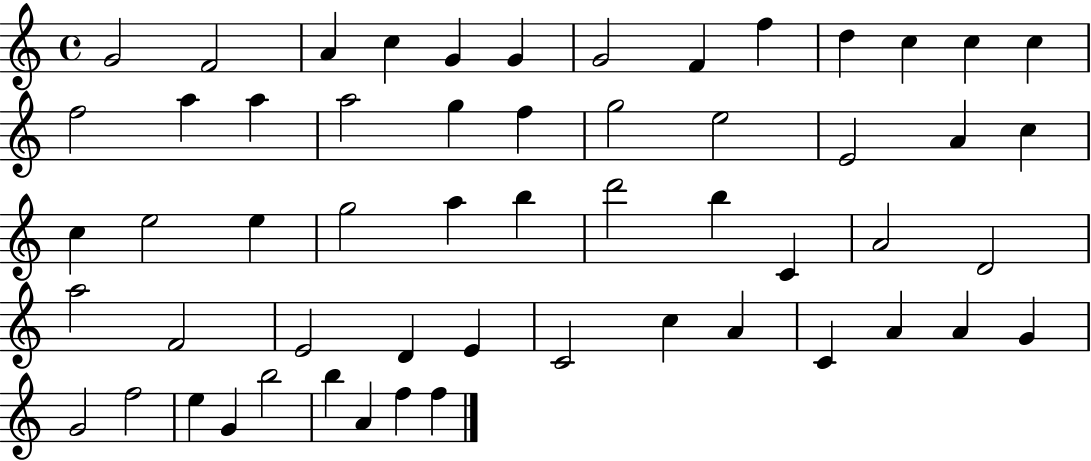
{
  \clef treble
  \time 4/4
  \defaultTimeSignature
  \key c \major
  g'2 f'2 | a'4 c''4 g'4 g'4 | g'2 f'4 f''4 | d''4 c''4 c''4 c''4 | \break f''2 a''4 a''4 | a''2 g''4 f''4 | g''2 e''2 | e'2 a'4 c''4 | \break c''4 e''2 e''4 | g''2 a''4 b''4 | d'''2 b''4 c'4 | a'2 d'2 | \break a''2 f'2 | e'2 d'4 e'4 | c'2 c''4 a'4 | c'4 a'4 a'4 g'4 | \break g'2 f''2 | e''4 g'4 b''2 | b''4 a'4 f''4 f''4 | \bar "|."
}